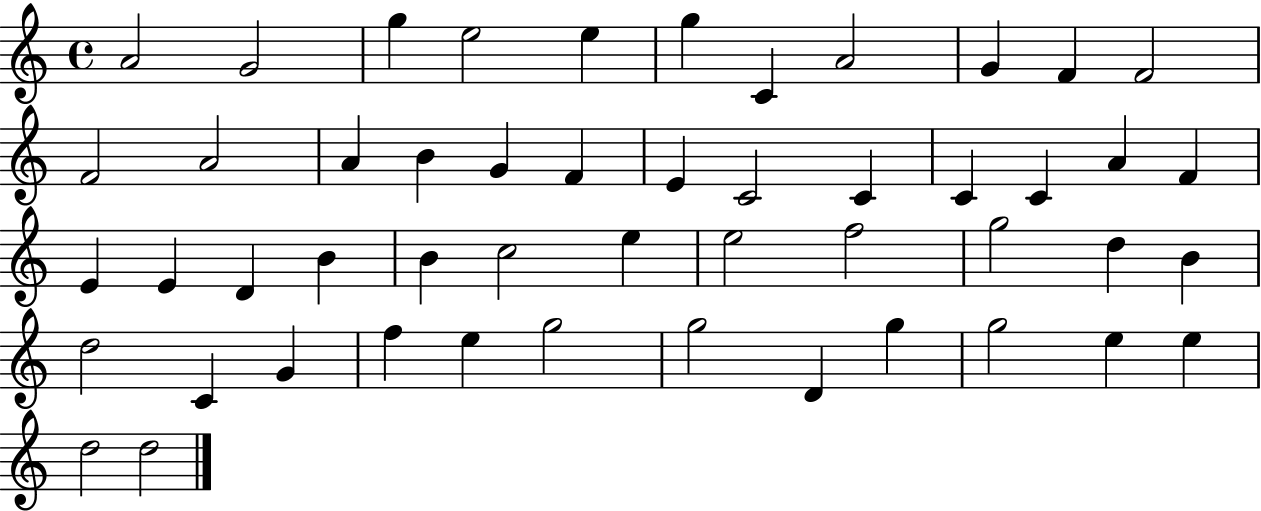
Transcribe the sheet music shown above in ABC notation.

X:1
T:
M:C
L:1/8
K:C
A4 G4 | g2 e4 e2 | g2 C2 A4 | G2 F2 F4 |
F4 A4 | A2 B2 G2 F2 | E2 C4 C2 | C2 C2 A2 F2 |
E2 E2 D2 B2 | B2 c4 e2 | e4 f4 | g4 d2 B2 |
d4 C2 G2 | f2 e2 g4 | g4 D2 g2 | g4 e2 e2 |
d4 d4 |]